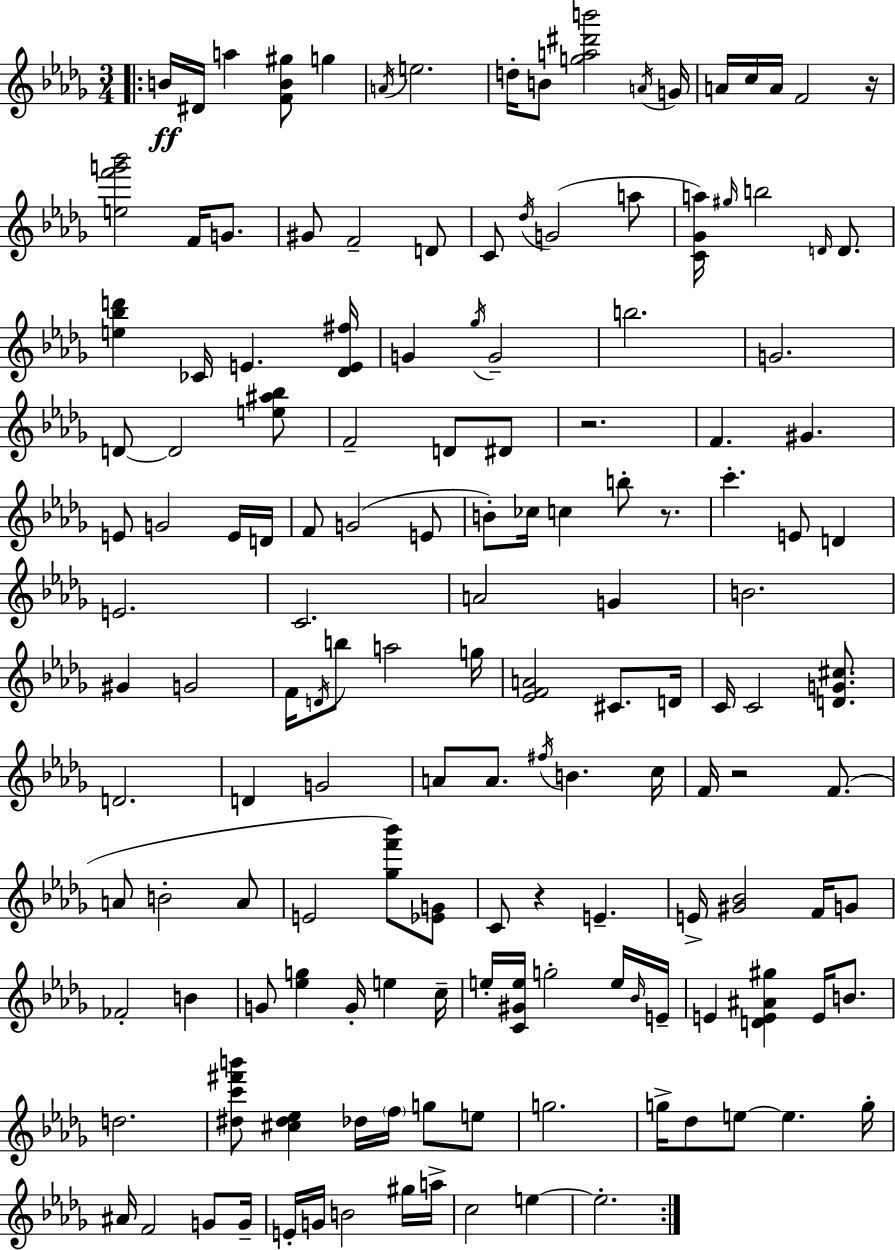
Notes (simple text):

B4/s D#4/s A5/q [F4,B4,G#5]/e G5/q {A4/s} E5/h. D5/s B4/e [G5,A5,D#6,B6]/h {A4/s} G4/s A4/s C5/s A4/s F4/h R/s [E5,F6,G6,Bb6]/h F4/s G4/e. G#4/e F4/h D4/e C4/e {Db5/s} G4/h A5/e [C4,Gb4,A5]/s {G#5/s} B5/h {D4/s} D4/e. [E5,Bb5,D6]/q Cb4/s E4/q. [Db4,E4,F#5]/s G4/q {Gb5/s} G4/h B5/h. G4/h. D4/e D4/h [E5,A#5,Bb5]/e F4/h D4/e D#4/e R/h. F4/q. G#4/q. E4/e G4/h E4/s D4/s F4/e G4/h E4/e B4/e Cb5/s C5/q B5/e R/e. C6/q. E4/e D4/q E4/h. C4/h. A4/h G4/q B4/h. G#4/q G4/h F4/s {D4/s} B5/e A5/h G5/s [Eb4,F4,A4]/h C#4/e. D4/s C4/s C4/h [D4,G4,C#5]/e. D4/h. D4/q G4/h A4/e A4/e. {F#5/s} B4/q. C5/s F4/s R/h F4/e. A4/e B4/h A4/e E4/h [Gb5,F6,Bb6]/e [Eb4,G4]/e C4/e R/q E4/q. E4/s [G#4,Bb4]/h F4/s G4/e Fb4/h B4/q G4/e [Eb5,G5]/q G4/s E5/q C5/s E5/s [C4,G#4,E5]/s G5/h E5/s {Bb4/s} E4/s E4/q [D4,E4,A#4,G#5]/q E4/s B4/e. D5/h. [D#5,C6,F#6,B6]/e [C#5,D#5,Eb5]/q Db5/s F5/s G5/e E5/e G5/h. G5/s Db5/e E5/e E5/q. G5/s A#4/s F4/h G4/e G4/s E4/s G4/s B4/h G#5/s A5/s C5/h E5/q E5/h.